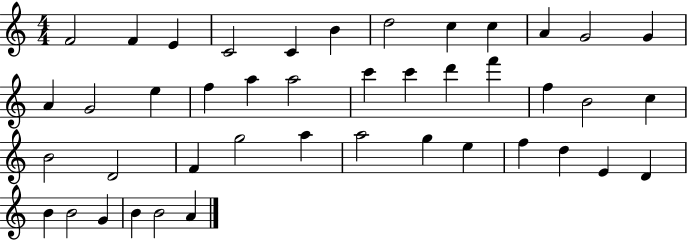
{
  \clef treble
  \numericTimeSignature
  \time 4/4
  \key c \major
  f'2 f'4 e'4 | c'2 c'4 b'4 | d''2 c''4 c''4 | a'4 g'2 g'4 | \break a'4 g'2 e''4 | f''4 a''4 a''2 | c'''4 c'''4 d'''4 f'''4 | f''4 b'2 c''4 | \break b'2 d'2 | f'4 g''2 a''4 | a''2 g''4 e''4 | f''4 d''4 e'4 d'4 | \break b'4 b'2 g'4 | b'4 b'2 a'4 | \bar "|."
}